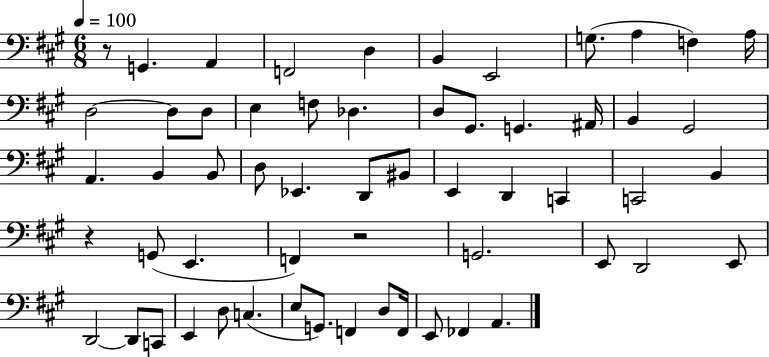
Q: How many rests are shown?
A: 3